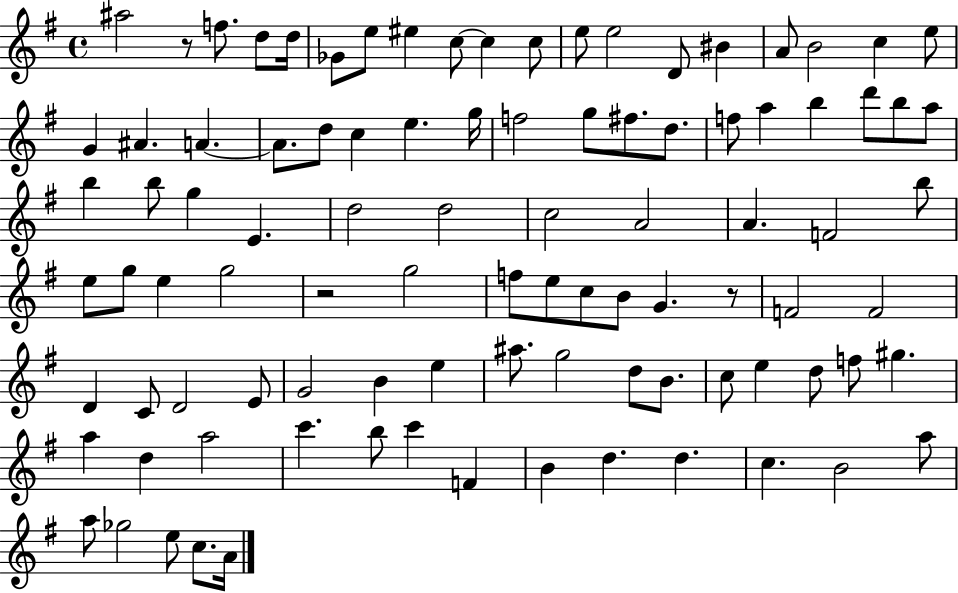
{
  \clef treble
  \time 4/4
  \defaultTimeSignature
  \key g \major
  ais''2 r8 f''8. d''8 d''16 | ges'8 e''8 eis''4 c''8~ c''4 c''8 | e''8 e''2 d'8 bis'4 | a'8 b'2 c''4 e''8 | \break g'4 ais'4. a'4.~ | a'8. d''8 c''4 e''4. g''16 | f''2 g''8 fis''8. d''8. | f''8 a''4 b''4 d'''8 b''8 a''8 | \break b''4 b''8 g''4 e'4. | d''2 d''2 | c''2 a'2 | a'4. f'2 b''8 | \break e''8 g''8 e''4 g''2 | r2 g''2 | f''8 e''8 c''8 b'8 g'4. r8 | f'2 f'2 | \break d'4 c'8 d'2 e'8 | g'2 b'4 e''4 | ais''8. g''2 d''8 b'8. | c''8 e''4 d''8 f''8 gis''4. | \break a''4 d''4 a''2 | c'''4. b''8 c'''4 f'4 | b'4 d''4. d''4. | c''4. b'2 a''8 | \break a''8 ges''2 e''8 c''8. a'16 | \bar "|."
}